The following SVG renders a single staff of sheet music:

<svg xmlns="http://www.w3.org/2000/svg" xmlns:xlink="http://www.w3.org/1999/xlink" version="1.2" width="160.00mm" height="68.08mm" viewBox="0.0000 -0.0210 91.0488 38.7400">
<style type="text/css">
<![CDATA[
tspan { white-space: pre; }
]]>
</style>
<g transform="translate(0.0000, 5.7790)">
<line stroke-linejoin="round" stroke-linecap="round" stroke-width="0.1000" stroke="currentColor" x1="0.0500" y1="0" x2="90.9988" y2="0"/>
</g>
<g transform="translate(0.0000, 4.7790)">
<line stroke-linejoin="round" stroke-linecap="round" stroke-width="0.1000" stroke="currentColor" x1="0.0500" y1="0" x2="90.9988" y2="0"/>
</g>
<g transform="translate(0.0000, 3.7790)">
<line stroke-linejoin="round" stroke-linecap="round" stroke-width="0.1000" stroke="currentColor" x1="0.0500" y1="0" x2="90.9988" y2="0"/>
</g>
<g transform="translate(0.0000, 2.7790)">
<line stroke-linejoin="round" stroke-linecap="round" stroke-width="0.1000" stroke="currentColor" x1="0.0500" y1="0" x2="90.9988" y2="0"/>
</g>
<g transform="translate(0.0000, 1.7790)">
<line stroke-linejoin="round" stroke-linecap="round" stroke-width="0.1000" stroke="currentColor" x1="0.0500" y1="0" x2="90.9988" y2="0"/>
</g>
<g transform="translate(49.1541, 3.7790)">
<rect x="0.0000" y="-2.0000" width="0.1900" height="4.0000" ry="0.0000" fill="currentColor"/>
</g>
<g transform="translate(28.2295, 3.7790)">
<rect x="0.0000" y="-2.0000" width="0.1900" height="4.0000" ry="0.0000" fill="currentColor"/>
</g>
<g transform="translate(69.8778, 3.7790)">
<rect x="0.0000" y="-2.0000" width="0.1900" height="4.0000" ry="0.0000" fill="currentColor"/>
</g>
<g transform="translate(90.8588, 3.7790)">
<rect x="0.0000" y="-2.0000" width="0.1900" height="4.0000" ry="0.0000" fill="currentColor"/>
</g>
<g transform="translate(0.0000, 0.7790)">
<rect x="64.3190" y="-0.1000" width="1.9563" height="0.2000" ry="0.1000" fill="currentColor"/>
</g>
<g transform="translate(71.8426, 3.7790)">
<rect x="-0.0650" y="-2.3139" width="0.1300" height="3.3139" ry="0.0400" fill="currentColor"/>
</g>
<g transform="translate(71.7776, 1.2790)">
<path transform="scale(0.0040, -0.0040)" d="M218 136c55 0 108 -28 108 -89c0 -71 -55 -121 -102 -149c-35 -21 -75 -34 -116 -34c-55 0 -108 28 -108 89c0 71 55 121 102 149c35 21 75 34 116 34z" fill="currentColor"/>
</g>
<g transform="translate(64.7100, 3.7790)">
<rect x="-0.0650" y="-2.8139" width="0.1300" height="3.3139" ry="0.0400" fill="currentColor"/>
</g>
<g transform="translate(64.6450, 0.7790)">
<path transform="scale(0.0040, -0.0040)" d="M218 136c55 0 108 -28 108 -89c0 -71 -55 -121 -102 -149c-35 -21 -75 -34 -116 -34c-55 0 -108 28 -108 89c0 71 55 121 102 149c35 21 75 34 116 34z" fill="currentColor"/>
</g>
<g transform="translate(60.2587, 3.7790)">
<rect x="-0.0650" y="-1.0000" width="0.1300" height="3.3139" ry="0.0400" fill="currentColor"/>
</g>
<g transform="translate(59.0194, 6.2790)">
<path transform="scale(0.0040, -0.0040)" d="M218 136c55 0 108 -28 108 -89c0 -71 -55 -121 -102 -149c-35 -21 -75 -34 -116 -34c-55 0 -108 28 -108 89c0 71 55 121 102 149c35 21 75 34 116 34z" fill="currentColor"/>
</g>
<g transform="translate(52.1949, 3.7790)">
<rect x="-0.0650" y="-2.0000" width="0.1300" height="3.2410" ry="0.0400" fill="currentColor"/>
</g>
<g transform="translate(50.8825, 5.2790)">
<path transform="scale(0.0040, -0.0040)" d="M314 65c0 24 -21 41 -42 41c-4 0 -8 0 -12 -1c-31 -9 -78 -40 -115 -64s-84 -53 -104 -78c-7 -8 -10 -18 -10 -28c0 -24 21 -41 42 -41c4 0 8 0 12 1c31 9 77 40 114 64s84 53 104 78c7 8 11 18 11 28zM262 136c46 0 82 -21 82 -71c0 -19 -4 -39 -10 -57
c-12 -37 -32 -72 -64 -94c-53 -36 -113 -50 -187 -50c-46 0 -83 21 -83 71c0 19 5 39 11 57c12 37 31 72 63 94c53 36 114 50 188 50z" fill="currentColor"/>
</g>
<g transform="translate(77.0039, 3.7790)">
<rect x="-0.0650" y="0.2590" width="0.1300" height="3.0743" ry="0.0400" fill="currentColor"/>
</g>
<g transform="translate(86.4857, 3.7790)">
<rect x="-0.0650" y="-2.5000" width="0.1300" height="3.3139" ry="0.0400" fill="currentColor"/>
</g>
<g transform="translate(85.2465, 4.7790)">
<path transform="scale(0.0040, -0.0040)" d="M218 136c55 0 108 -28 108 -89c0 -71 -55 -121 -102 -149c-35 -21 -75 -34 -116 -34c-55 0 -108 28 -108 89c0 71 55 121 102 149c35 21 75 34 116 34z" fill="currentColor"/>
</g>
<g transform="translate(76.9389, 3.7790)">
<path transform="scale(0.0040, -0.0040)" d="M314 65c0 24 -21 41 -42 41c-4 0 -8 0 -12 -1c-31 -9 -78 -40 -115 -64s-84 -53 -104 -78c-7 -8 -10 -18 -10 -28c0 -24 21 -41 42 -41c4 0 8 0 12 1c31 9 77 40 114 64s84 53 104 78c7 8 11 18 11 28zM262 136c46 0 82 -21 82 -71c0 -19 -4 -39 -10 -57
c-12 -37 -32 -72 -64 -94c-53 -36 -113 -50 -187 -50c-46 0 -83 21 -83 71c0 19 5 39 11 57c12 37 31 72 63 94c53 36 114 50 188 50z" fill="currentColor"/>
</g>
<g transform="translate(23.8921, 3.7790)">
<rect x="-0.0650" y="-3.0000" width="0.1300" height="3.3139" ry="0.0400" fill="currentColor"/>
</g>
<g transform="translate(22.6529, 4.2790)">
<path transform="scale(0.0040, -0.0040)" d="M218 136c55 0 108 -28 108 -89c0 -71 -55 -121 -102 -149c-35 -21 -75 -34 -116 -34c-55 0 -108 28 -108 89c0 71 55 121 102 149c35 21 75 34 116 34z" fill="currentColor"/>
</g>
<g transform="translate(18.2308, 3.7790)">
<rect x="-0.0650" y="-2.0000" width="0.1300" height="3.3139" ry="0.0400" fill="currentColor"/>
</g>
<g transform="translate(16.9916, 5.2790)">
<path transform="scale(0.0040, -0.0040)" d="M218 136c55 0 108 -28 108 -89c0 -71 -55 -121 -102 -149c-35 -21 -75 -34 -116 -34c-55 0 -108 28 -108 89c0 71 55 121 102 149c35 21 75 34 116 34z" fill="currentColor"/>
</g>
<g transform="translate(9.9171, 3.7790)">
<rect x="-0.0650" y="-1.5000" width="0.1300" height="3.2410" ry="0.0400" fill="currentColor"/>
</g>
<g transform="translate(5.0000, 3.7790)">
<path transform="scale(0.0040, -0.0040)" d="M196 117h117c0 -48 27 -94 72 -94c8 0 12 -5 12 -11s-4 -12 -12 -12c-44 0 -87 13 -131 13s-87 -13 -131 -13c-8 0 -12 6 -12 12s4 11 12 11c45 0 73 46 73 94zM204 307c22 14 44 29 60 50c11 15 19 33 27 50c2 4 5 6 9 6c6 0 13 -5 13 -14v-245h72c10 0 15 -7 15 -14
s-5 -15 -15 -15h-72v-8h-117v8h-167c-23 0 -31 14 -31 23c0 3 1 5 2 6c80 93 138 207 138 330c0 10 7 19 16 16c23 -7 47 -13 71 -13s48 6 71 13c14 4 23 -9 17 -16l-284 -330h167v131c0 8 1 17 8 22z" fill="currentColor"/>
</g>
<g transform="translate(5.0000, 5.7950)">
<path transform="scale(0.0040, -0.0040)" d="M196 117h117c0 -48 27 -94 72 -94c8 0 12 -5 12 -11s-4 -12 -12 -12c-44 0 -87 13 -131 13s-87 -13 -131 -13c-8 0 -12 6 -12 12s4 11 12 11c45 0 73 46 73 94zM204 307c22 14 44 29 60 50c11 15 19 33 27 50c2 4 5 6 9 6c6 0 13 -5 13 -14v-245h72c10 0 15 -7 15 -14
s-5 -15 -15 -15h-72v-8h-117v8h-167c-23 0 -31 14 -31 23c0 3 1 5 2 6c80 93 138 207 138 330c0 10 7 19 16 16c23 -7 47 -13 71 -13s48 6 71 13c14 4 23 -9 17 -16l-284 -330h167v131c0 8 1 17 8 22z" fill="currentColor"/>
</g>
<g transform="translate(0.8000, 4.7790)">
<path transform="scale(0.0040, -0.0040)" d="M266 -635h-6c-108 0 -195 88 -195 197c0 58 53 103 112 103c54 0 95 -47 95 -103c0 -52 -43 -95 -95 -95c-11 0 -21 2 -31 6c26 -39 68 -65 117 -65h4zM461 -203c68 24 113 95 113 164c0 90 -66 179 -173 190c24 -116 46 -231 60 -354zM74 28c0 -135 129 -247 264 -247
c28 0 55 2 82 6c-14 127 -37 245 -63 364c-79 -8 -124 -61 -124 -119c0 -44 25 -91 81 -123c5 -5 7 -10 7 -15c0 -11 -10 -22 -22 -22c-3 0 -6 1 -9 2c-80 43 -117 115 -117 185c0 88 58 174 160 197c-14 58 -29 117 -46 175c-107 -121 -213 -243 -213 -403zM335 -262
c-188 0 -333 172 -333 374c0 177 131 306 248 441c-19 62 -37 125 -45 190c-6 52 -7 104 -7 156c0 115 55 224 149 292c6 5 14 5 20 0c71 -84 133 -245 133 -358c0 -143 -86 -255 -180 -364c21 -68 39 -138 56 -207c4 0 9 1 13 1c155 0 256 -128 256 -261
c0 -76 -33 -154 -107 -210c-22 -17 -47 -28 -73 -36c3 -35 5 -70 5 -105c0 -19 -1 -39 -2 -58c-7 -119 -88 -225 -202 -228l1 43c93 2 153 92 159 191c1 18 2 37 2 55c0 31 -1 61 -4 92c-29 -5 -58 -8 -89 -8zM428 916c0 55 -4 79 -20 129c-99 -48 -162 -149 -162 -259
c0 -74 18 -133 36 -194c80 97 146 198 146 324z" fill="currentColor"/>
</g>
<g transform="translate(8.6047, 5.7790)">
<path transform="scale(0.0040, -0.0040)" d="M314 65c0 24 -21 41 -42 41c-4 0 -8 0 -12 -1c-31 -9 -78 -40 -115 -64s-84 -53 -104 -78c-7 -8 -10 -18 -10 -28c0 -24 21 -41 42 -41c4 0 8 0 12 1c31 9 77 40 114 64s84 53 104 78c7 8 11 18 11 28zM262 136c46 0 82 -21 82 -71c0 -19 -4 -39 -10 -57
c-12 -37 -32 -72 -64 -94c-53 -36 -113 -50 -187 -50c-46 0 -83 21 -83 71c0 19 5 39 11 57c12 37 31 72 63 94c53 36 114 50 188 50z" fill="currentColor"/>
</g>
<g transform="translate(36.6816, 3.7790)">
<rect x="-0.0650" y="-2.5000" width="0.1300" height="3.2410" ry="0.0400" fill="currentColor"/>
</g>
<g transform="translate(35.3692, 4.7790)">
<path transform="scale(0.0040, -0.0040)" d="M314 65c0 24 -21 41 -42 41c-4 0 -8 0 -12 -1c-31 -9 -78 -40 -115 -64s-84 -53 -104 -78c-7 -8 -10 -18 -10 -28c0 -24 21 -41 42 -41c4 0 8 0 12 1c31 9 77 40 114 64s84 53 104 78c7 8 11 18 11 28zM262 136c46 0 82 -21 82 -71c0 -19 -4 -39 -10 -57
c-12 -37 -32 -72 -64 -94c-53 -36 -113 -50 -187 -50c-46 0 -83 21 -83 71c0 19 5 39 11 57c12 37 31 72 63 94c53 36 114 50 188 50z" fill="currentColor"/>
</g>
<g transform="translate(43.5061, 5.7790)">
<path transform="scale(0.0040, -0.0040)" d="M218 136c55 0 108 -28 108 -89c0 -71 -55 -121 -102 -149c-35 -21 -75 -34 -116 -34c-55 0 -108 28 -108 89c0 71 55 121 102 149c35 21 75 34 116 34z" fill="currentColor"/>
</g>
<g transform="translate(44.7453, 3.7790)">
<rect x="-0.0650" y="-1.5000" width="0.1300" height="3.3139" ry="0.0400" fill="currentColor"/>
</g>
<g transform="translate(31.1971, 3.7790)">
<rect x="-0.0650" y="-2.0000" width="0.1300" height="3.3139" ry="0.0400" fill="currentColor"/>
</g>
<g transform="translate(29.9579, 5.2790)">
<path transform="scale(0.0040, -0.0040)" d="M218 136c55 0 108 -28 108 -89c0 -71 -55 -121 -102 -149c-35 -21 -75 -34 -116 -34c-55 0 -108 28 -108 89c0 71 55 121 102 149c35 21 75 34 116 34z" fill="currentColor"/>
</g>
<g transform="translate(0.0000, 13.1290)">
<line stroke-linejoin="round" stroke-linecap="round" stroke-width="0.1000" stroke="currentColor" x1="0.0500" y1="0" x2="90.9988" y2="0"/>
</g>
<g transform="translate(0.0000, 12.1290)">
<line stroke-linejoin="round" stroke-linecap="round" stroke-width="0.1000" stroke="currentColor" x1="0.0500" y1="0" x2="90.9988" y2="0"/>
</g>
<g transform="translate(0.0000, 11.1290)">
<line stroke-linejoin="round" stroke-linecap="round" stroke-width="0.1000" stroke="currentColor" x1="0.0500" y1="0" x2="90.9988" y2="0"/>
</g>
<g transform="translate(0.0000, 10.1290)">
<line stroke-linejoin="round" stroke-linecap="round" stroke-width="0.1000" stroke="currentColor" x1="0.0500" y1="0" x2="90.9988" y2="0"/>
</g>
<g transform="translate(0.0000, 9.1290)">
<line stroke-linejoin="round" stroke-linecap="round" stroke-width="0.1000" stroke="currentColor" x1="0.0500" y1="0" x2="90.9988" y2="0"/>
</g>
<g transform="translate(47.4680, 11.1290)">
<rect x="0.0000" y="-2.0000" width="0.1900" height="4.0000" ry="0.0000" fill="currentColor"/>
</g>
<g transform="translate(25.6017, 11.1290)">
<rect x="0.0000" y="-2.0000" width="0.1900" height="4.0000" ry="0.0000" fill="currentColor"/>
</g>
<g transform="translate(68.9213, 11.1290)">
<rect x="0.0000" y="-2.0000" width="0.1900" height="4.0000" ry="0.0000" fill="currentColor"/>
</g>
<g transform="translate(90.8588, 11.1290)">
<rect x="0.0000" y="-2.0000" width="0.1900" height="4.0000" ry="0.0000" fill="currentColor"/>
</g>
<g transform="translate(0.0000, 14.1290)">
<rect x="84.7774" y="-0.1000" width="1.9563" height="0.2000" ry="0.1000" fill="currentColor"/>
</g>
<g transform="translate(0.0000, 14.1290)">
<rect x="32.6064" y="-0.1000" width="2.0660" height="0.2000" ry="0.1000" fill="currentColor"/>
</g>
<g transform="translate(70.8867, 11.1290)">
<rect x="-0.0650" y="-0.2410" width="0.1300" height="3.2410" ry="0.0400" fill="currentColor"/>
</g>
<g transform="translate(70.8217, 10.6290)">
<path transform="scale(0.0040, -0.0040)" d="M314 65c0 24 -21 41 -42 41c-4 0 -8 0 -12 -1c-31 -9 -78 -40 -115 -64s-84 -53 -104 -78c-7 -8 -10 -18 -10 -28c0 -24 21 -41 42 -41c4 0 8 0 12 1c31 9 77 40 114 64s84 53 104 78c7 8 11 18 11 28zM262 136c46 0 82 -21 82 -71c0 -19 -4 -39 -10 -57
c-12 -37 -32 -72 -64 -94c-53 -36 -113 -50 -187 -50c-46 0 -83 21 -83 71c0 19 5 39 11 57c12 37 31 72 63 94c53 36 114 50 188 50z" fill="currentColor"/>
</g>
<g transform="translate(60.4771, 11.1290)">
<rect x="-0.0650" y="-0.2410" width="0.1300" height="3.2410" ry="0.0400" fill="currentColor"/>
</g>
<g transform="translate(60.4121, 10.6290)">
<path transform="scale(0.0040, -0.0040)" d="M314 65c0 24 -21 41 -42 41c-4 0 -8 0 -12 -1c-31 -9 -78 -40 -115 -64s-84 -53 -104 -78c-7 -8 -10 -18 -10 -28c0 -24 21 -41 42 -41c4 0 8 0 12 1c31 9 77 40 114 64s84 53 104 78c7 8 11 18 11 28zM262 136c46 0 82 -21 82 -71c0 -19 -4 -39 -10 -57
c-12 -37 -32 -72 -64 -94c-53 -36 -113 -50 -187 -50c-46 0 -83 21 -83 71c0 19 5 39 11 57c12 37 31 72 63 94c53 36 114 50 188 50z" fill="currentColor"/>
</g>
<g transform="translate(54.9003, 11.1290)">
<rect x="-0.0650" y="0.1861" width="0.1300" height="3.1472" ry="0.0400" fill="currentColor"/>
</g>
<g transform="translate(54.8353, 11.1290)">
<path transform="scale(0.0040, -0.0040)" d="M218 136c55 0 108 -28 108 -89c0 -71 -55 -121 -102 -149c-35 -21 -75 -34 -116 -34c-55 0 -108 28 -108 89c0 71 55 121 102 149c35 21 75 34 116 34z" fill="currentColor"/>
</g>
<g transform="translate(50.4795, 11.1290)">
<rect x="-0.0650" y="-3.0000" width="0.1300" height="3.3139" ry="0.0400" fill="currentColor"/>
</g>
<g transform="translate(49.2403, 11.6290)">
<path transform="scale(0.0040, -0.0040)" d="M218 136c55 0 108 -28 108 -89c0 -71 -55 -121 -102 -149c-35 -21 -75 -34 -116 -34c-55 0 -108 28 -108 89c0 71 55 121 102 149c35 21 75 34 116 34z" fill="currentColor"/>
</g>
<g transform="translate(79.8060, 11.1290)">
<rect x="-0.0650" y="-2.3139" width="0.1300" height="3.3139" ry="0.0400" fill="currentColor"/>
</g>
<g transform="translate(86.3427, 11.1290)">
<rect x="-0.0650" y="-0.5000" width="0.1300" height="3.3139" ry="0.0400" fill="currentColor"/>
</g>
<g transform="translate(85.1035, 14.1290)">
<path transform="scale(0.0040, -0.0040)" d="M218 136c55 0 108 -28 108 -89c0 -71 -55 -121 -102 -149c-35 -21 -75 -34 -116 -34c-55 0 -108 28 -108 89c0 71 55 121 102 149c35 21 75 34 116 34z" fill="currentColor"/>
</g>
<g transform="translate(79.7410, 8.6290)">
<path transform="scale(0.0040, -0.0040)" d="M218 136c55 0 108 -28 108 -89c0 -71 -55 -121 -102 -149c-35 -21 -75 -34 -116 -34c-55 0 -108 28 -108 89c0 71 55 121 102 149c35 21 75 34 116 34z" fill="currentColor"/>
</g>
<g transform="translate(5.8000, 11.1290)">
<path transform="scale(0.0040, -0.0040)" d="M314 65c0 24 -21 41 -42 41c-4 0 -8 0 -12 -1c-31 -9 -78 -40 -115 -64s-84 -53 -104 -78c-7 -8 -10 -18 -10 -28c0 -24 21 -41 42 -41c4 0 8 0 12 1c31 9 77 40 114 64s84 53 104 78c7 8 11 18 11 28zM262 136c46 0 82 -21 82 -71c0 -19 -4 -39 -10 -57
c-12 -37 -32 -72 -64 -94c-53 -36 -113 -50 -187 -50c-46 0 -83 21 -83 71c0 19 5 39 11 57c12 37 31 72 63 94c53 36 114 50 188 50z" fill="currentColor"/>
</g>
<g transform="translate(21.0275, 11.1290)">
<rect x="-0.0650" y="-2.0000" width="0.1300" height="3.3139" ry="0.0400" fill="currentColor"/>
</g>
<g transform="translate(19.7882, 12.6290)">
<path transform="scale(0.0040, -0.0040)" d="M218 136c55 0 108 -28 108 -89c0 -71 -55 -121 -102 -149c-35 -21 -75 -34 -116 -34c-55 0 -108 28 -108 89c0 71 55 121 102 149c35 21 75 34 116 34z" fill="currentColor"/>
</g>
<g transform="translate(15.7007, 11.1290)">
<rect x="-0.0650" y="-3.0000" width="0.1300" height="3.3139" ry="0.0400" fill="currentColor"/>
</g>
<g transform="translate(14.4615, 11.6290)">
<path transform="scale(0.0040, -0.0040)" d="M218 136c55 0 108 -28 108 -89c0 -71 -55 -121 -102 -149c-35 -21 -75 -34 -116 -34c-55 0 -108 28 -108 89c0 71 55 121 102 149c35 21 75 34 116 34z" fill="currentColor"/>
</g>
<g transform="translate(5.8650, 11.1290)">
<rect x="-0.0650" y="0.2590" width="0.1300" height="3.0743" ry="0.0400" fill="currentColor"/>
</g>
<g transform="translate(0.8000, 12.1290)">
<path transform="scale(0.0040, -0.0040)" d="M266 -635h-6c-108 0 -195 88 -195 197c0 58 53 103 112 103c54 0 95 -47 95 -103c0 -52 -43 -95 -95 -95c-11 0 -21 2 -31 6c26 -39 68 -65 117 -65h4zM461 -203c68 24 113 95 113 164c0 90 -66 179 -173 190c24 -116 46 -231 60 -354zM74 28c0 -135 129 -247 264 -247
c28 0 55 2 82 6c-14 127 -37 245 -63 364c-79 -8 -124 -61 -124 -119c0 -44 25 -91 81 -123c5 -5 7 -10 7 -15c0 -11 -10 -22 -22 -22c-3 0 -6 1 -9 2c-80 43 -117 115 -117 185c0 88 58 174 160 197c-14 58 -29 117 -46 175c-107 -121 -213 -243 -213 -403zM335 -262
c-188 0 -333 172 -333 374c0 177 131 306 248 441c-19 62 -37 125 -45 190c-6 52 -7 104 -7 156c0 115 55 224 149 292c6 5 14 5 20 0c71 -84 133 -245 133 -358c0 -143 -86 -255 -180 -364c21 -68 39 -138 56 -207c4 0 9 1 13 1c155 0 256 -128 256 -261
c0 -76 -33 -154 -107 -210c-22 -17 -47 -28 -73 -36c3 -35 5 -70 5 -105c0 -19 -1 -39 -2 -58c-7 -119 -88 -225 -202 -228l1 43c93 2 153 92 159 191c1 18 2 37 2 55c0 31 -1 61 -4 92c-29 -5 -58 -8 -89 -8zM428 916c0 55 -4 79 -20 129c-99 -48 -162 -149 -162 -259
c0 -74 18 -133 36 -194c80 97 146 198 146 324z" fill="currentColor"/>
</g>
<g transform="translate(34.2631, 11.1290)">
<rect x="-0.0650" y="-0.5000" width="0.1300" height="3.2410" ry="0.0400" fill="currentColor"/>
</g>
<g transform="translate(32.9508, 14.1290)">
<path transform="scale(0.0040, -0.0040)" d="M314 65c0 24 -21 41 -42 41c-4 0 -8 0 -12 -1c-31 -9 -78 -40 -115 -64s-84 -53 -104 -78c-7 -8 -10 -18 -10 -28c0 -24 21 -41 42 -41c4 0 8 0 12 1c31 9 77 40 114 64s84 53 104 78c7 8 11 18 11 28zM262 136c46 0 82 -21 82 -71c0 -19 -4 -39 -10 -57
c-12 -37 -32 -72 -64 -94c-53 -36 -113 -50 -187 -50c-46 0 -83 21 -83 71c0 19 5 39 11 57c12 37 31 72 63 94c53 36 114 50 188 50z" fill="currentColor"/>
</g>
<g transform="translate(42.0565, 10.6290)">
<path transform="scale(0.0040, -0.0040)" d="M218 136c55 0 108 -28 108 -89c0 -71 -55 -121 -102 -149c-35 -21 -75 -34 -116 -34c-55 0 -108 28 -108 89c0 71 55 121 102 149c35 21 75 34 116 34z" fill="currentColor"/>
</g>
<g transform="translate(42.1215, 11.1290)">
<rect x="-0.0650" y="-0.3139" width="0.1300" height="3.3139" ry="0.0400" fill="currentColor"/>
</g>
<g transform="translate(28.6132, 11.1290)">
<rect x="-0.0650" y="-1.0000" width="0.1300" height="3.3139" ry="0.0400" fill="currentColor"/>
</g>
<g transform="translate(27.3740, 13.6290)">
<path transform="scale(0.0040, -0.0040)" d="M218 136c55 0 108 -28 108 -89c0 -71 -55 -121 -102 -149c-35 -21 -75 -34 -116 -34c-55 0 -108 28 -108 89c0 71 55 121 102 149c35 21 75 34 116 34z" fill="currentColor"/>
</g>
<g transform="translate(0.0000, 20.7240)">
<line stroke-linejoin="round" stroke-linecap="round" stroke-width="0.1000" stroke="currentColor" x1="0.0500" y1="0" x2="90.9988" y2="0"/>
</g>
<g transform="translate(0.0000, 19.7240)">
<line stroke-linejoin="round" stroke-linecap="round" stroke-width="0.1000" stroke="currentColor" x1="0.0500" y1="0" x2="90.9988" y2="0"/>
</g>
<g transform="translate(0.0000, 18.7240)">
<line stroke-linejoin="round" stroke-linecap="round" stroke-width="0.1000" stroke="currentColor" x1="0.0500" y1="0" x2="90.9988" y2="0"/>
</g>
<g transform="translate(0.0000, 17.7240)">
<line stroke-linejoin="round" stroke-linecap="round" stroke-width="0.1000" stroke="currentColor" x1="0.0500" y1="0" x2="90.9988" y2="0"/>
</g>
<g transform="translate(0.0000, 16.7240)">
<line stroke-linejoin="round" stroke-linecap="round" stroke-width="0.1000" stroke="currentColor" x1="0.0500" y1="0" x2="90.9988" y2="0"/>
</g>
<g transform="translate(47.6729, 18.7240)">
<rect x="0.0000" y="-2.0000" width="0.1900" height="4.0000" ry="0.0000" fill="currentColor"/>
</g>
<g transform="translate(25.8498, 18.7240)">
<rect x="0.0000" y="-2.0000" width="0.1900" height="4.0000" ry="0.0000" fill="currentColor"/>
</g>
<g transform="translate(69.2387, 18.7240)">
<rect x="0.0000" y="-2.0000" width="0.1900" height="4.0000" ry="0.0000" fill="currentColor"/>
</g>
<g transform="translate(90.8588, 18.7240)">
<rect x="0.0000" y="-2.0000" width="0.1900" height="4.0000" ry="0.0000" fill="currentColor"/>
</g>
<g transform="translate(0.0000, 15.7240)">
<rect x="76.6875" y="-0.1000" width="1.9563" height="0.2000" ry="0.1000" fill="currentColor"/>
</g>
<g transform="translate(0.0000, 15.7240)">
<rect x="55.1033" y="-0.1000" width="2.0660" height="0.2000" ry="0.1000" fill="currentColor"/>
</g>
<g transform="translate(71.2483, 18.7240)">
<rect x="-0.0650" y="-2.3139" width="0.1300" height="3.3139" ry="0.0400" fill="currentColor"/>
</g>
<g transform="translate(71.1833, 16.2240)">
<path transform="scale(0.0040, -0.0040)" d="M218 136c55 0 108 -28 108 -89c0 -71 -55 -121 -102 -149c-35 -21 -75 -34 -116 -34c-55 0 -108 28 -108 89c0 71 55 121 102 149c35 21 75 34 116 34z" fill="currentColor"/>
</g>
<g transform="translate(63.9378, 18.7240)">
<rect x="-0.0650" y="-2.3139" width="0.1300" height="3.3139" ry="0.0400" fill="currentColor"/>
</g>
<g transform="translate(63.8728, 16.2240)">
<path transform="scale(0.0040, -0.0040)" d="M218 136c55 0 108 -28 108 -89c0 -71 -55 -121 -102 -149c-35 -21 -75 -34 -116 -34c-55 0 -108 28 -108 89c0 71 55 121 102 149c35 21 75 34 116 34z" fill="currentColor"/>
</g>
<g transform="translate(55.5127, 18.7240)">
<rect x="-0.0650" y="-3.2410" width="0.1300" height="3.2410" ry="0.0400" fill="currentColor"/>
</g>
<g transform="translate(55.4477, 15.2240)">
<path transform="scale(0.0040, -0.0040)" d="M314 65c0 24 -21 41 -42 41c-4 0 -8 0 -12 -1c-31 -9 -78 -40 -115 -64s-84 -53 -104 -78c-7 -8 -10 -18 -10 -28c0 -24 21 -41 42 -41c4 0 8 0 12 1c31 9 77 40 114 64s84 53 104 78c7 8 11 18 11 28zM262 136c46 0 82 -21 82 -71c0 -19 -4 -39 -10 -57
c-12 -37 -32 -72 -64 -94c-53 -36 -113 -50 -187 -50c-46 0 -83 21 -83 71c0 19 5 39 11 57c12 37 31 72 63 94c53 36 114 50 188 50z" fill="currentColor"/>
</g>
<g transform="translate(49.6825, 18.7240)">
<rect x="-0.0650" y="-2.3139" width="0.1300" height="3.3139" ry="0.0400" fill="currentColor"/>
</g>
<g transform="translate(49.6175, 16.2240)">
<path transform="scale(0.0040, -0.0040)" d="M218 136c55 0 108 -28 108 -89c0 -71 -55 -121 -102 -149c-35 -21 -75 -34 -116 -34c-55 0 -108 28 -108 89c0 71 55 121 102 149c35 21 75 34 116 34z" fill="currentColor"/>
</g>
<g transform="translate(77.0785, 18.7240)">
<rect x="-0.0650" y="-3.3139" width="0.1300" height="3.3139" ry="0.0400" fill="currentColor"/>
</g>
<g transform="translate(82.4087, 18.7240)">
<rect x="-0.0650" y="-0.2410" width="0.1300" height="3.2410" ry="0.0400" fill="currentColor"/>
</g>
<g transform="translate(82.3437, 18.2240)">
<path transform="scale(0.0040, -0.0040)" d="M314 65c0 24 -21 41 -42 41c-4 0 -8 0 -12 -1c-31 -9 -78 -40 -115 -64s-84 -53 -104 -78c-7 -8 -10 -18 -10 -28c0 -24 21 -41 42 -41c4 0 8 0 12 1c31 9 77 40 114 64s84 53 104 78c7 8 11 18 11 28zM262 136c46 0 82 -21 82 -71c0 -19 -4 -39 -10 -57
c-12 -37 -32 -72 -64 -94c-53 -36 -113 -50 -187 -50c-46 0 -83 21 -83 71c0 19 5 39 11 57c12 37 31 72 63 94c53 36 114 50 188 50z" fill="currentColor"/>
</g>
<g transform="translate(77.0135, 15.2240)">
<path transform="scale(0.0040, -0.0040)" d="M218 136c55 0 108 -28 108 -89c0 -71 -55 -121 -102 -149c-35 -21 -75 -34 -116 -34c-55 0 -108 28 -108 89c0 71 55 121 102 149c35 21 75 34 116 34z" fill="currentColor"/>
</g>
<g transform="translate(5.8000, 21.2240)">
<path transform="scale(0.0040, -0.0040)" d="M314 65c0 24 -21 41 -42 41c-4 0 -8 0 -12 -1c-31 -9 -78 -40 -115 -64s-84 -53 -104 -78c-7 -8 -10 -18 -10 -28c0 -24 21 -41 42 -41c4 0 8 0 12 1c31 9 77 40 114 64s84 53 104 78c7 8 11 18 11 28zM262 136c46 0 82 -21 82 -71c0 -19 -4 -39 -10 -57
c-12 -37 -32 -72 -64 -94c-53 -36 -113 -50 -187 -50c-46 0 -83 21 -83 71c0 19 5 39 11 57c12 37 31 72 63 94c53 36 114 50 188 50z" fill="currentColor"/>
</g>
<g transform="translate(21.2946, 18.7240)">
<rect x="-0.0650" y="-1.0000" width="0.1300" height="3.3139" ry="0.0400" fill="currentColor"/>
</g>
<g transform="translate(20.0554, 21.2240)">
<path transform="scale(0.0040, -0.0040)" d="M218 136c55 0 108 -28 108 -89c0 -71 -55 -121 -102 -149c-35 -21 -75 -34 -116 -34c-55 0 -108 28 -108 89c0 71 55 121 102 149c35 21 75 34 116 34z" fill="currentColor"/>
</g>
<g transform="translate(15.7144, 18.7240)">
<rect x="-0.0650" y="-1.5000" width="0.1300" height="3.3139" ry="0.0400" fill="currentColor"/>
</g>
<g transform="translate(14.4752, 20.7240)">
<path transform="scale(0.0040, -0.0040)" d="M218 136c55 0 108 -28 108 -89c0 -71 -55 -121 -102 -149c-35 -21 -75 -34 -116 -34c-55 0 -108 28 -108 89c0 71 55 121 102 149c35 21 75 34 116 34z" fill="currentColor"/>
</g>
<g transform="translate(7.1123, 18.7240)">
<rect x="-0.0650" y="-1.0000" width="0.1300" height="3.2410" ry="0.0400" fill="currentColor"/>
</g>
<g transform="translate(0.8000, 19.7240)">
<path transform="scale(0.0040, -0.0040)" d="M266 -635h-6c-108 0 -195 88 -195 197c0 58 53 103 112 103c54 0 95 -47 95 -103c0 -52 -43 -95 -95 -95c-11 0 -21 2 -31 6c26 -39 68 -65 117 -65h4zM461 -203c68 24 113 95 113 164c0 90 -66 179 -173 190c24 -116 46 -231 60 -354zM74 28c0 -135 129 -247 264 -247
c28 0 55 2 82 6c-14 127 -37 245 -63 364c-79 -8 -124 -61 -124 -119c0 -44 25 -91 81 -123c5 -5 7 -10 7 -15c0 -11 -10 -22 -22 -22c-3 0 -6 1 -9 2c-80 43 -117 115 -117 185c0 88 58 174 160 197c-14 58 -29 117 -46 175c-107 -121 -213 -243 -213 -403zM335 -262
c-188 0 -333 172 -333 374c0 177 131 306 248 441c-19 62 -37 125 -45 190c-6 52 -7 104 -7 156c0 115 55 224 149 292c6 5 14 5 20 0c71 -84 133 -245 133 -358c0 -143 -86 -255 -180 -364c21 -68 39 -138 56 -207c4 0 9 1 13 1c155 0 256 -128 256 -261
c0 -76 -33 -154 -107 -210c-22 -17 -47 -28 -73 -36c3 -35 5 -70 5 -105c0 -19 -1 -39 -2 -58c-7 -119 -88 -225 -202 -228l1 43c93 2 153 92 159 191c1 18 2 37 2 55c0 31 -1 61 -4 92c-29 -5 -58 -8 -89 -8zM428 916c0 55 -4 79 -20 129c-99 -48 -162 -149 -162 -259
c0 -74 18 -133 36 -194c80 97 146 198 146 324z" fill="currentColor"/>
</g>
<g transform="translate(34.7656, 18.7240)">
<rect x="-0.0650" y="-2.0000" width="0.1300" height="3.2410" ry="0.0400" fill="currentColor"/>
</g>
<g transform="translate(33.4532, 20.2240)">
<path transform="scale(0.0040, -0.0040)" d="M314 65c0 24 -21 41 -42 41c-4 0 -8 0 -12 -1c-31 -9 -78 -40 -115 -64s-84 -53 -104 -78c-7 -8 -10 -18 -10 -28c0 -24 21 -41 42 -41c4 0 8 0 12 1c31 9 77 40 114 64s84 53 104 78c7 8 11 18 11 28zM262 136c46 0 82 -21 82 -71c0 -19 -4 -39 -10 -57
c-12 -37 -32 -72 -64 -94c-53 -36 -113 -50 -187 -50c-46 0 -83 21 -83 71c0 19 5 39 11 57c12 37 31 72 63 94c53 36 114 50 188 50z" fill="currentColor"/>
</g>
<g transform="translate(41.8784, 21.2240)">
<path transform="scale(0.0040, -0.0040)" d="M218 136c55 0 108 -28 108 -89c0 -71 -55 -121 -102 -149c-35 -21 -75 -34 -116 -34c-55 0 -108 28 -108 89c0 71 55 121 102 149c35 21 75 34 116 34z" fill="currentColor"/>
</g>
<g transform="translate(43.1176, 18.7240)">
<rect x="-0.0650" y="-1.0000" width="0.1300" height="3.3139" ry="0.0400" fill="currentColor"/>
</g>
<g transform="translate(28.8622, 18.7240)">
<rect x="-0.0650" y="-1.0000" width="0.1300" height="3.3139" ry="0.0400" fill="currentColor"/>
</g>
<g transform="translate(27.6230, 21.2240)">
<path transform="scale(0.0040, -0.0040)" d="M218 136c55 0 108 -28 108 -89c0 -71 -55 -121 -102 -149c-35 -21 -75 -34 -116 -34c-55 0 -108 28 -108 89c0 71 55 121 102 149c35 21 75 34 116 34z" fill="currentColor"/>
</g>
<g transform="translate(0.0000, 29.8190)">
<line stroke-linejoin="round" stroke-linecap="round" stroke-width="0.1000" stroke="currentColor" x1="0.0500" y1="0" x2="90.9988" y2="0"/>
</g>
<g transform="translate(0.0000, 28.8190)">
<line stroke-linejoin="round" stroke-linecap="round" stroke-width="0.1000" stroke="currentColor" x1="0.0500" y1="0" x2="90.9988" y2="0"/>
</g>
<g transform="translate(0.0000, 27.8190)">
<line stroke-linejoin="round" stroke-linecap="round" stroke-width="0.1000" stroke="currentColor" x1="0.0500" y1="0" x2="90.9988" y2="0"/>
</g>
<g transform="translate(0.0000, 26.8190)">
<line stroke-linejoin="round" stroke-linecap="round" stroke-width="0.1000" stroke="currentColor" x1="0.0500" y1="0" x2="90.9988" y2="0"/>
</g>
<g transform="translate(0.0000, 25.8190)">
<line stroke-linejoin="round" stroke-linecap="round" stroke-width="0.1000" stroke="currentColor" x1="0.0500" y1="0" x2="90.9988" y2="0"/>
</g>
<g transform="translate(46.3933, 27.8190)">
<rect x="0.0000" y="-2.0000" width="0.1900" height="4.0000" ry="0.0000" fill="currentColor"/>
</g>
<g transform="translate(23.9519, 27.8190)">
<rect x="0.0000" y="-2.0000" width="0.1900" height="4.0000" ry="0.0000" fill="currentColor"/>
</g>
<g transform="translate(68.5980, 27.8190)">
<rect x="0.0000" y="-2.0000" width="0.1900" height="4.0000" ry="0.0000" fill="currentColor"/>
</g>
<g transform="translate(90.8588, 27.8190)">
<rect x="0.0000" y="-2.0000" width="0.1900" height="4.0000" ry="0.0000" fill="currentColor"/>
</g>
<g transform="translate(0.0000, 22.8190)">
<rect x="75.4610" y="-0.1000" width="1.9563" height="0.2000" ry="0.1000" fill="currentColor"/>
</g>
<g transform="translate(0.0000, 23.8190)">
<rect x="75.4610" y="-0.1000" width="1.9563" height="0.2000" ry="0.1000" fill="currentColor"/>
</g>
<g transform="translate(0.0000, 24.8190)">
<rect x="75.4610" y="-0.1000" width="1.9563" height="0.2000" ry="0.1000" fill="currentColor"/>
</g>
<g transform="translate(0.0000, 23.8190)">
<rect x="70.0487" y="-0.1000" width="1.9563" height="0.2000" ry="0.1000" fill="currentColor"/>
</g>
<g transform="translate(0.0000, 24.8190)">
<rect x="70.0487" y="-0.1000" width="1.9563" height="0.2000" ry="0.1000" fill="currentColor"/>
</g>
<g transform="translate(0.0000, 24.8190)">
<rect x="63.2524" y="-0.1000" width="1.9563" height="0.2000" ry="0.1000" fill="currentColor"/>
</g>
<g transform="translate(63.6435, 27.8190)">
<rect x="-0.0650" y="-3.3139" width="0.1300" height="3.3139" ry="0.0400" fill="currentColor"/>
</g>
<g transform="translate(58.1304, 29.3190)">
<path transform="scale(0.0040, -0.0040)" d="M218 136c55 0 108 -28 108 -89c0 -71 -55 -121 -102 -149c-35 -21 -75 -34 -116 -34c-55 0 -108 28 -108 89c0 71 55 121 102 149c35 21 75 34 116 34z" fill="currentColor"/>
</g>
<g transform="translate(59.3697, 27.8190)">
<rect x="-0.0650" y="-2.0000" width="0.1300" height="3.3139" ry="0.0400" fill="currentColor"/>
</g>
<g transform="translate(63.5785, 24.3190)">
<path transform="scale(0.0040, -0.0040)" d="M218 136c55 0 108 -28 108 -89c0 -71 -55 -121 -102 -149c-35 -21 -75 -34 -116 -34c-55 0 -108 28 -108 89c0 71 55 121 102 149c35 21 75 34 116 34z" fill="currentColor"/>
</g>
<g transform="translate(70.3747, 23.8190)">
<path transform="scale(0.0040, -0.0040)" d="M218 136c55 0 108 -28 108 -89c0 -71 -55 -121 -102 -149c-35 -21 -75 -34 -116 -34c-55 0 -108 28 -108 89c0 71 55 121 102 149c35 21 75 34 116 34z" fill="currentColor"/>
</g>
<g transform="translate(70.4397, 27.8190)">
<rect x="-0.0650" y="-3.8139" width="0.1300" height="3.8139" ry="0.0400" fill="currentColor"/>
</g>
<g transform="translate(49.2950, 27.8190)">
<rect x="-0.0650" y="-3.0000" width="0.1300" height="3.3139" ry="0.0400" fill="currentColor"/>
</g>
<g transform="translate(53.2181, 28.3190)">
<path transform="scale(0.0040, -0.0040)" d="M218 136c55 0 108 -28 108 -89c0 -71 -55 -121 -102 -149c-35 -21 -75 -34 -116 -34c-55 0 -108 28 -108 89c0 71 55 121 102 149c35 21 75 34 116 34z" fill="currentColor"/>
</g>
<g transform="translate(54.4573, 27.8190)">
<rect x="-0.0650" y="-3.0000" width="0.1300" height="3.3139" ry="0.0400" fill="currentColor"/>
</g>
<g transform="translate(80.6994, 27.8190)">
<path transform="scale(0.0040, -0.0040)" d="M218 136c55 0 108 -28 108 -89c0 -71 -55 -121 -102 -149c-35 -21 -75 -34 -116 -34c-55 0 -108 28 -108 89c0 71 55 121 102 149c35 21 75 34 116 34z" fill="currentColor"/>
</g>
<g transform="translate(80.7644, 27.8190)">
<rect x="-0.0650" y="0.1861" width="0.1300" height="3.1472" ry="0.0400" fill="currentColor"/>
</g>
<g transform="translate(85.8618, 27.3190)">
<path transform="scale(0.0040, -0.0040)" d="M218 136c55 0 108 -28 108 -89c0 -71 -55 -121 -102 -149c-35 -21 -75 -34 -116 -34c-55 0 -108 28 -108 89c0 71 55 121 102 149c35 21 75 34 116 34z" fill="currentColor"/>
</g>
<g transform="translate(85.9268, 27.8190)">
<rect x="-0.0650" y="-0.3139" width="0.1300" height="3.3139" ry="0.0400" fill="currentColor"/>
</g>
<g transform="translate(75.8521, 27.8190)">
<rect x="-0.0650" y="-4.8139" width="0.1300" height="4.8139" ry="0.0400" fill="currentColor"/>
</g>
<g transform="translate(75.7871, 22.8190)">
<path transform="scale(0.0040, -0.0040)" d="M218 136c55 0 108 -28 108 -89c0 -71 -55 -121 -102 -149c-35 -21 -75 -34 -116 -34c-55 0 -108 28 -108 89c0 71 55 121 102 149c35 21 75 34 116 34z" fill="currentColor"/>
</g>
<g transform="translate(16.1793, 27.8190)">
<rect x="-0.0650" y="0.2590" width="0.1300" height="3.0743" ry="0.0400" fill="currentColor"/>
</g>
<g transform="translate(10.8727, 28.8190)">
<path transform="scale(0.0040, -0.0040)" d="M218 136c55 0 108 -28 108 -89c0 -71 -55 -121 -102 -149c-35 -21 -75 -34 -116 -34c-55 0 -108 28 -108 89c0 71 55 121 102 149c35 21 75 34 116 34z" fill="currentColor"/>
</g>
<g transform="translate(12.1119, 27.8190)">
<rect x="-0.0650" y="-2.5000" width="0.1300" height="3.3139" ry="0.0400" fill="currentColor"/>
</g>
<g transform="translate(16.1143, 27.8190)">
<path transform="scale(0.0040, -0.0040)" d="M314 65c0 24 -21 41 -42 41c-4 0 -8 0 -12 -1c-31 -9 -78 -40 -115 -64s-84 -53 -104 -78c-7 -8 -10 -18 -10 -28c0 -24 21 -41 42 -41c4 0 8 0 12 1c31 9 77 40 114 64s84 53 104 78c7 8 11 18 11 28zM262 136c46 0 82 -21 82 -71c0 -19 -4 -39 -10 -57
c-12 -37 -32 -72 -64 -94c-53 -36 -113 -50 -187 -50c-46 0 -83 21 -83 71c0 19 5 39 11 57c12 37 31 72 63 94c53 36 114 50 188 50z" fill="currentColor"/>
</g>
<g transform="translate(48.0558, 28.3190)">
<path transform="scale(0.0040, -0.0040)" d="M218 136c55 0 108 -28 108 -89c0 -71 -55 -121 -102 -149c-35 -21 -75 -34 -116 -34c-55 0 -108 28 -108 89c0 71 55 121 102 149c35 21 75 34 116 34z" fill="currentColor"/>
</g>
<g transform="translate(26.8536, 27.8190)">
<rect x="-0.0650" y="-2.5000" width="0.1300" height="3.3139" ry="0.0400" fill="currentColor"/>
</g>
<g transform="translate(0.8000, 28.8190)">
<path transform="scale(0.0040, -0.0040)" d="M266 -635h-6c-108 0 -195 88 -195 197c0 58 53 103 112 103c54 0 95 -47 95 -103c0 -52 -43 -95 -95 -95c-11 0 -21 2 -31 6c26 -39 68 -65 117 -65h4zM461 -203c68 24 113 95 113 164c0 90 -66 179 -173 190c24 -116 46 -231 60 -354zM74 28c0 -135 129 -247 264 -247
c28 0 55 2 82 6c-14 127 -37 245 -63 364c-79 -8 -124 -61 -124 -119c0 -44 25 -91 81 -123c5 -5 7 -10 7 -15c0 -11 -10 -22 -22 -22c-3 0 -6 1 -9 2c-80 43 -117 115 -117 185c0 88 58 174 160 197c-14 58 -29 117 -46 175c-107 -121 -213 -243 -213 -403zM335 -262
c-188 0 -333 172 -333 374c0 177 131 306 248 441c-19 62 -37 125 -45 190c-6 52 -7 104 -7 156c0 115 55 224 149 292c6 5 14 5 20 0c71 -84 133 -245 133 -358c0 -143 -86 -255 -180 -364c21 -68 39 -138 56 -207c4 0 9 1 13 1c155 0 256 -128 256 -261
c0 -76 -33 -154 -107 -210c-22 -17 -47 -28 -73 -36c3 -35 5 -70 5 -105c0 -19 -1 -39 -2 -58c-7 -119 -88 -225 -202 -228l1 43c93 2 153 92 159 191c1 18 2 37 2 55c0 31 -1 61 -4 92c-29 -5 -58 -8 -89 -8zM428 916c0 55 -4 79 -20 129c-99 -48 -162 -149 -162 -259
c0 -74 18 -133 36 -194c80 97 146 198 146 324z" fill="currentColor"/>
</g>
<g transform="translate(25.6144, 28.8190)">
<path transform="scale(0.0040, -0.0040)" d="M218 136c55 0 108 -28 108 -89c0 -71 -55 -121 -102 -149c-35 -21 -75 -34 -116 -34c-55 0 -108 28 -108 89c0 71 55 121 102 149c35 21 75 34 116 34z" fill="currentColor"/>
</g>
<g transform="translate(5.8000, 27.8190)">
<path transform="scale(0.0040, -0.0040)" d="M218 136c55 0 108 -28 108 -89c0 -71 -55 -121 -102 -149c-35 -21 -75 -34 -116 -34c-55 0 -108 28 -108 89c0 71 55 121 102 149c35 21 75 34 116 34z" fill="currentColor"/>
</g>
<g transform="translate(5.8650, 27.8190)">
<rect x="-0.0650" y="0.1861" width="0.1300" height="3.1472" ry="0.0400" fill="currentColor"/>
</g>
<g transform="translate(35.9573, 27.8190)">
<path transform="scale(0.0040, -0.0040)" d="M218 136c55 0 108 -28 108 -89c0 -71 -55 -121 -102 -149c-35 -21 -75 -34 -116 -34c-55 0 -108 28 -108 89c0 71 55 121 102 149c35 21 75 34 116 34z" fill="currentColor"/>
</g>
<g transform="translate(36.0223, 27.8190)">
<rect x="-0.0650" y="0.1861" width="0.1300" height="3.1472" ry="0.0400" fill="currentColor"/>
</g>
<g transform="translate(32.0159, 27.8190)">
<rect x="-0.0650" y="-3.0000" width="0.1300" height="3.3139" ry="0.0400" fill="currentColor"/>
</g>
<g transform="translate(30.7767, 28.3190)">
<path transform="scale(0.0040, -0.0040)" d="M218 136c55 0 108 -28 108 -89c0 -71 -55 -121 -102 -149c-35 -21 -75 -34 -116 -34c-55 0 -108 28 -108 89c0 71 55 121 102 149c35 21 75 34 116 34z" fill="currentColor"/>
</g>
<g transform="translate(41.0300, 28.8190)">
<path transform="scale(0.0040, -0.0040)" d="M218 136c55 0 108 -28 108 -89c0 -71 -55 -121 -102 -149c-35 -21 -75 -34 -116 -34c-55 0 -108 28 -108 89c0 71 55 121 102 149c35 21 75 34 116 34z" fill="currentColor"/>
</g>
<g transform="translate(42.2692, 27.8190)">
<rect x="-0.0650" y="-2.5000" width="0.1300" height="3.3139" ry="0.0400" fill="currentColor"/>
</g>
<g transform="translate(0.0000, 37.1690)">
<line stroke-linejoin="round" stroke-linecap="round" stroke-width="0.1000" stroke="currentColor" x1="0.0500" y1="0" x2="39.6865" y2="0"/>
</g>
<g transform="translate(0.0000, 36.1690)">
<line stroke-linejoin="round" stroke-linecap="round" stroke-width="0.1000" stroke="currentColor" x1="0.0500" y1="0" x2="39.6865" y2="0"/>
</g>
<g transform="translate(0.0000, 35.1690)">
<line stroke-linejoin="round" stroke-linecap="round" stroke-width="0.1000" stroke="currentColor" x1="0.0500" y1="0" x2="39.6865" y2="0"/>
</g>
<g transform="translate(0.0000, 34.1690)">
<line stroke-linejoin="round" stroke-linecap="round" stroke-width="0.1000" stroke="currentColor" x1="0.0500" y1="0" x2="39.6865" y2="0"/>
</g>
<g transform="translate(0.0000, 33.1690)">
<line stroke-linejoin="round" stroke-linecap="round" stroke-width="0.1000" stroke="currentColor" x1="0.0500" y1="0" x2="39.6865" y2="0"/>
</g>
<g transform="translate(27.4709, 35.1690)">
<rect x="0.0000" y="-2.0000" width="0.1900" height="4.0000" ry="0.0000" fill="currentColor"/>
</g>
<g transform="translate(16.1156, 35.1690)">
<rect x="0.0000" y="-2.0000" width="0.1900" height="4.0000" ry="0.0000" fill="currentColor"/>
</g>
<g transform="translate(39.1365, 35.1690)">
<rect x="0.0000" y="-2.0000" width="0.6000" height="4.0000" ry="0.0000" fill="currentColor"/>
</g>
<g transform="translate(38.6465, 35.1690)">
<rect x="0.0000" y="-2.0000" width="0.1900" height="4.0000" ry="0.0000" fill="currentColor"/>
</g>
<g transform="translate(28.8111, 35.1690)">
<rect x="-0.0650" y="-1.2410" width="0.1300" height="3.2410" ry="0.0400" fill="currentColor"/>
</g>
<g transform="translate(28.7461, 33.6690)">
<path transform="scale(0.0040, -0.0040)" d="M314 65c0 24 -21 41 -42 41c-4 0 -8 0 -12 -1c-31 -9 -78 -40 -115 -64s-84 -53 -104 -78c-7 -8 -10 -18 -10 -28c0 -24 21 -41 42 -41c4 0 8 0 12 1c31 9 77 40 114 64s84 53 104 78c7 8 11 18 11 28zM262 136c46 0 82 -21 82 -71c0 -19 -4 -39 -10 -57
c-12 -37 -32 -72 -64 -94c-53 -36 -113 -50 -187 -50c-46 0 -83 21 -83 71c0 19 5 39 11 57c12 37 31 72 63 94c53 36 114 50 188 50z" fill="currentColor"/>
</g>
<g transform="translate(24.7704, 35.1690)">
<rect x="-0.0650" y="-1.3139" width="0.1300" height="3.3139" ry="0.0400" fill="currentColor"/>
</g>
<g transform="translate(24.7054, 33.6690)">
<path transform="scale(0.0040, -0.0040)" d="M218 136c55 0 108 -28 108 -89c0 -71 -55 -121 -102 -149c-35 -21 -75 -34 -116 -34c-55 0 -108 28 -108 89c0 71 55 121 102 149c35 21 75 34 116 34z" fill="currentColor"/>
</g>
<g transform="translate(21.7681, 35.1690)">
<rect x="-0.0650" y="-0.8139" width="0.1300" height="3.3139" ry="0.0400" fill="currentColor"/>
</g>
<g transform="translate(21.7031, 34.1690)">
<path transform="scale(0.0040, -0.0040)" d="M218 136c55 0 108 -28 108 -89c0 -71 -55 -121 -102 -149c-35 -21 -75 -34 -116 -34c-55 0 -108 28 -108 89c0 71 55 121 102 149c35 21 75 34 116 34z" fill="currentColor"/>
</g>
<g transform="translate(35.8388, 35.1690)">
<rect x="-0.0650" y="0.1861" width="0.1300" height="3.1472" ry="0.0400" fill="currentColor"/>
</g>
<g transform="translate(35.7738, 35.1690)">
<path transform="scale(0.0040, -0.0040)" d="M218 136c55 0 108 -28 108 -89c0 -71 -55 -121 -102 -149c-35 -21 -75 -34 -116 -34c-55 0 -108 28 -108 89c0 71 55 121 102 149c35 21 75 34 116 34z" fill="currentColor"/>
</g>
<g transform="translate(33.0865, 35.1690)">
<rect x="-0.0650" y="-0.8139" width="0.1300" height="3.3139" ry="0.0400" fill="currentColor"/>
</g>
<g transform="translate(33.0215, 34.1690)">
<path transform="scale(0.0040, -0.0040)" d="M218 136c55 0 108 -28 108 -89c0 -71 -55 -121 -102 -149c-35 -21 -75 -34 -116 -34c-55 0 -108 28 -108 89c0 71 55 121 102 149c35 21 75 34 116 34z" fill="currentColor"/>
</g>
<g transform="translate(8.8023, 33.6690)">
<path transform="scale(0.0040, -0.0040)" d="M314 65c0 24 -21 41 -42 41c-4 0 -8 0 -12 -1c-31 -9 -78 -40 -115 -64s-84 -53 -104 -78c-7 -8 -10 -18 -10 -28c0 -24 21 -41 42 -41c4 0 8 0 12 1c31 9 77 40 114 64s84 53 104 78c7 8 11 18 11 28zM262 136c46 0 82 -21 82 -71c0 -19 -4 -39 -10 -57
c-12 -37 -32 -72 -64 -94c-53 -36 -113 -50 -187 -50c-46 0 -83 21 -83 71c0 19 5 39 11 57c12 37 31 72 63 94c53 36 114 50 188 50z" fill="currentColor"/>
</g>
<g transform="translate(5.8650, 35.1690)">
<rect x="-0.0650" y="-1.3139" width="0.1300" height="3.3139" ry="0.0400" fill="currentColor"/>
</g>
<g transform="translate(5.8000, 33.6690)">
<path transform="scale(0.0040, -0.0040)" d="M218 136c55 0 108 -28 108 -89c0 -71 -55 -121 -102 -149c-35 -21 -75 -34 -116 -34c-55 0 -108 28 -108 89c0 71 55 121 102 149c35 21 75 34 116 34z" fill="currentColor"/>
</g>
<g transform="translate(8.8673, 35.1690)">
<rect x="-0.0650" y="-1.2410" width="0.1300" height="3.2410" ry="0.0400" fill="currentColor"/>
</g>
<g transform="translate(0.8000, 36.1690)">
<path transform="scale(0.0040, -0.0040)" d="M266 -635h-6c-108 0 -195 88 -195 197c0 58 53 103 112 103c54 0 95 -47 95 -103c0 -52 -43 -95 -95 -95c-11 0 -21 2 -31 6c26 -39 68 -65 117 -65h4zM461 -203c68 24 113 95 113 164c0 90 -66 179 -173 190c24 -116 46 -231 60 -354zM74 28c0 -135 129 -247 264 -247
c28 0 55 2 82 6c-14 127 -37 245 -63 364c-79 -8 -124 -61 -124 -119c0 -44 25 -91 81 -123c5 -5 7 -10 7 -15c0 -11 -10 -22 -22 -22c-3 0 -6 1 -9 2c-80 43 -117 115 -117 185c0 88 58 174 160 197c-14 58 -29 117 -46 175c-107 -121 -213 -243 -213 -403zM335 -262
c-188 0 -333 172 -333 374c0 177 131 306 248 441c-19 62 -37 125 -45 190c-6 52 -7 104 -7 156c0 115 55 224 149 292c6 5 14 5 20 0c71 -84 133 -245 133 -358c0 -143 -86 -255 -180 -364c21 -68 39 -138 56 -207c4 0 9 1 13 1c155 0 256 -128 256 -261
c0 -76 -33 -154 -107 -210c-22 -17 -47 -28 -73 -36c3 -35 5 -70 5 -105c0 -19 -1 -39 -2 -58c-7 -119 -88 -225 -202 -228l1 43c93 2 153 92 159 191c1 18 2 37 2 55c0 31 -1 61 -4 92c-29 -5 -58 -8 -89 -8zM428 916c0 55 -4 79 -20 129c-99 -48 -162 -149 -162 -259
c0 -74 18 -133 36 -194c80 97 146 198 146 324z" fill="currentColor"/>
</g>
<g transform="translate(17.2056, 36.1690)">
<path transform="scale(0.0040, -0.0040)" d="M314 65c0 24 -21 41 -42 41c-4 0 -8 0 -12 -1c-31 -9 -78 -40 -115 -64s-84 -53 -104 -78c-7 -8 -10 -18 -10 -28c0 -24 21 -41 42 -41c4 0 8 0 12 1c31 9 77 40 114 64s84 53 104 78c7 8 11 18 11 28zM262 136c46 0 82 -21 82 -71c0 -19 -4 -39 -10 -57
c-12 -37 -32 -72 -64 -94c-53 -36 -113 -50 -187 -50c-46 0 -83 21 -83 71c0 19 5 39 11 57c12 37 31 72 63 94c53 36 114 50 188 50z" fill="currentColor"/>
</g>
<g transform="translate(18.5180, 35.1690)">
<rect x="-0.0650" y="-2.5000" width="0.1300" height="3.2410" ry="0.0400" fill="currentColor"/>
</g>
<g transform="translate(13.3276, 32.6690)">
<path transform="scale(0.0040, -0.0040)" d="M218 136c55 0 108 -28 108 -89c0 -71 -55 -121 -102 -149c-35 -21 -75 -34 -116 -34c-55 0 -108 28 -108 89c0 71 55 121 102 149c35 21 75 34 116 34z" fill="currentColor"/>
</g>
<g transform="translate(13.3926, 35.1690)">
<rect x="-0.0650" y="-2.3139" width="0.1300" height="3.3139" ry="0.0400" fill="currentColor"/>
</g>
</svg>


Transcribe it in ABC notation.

X:1
T:
M:4/4
L:1/8
K:C
E4 F2 A2 | F2 G4 E2 | F4 D2 a2 | g2 B4 G2 |
B4 A2 F2 | D2 C4 c2 | A2 B2 c4 | c4 g2 C2 |
D4 E2 D2 | D2 F4 D2 | g2 b4 g2 | g2 b2 c4 |
B2 G2 B4 | G2 A2 B2 G2 | A2 A2 F2 b2 | c'2 e'2 B2 c2 |
e2 e4 g2 | G4 d2 e2 | e4 d2 B2 |]